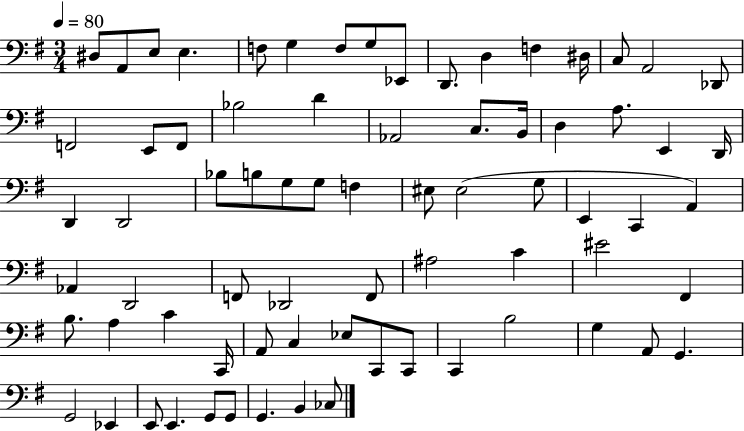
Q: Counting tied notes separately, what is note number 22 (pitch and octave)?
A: Ab2